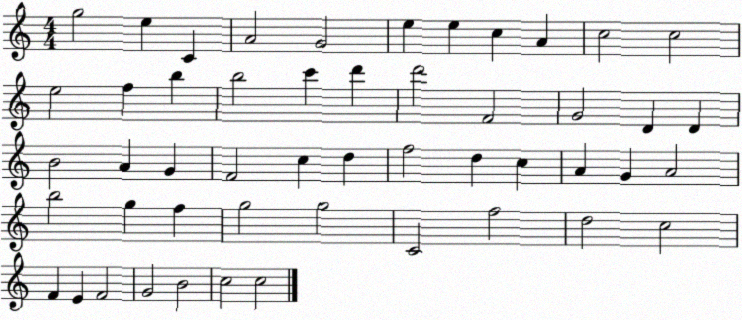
X:1
T:
M:4/4
L:1/8
K:C
g4 e2 C2 | A4 G4 | e2 e2 c2 A2 | c4 c4 |
e4 f2 b2 | b4 c'2 d'2 | d'4 F4 | G4 D2 D2 |
B4 A2 G2 | F4 c2 d2 | f4 d2 c2 | A2 G2 A4 |
b4 g2 f2 | g4 g4 | C4 f4 | d4 c4 |
F2 E2 F4 | G4 B4 | c4 c4 |]